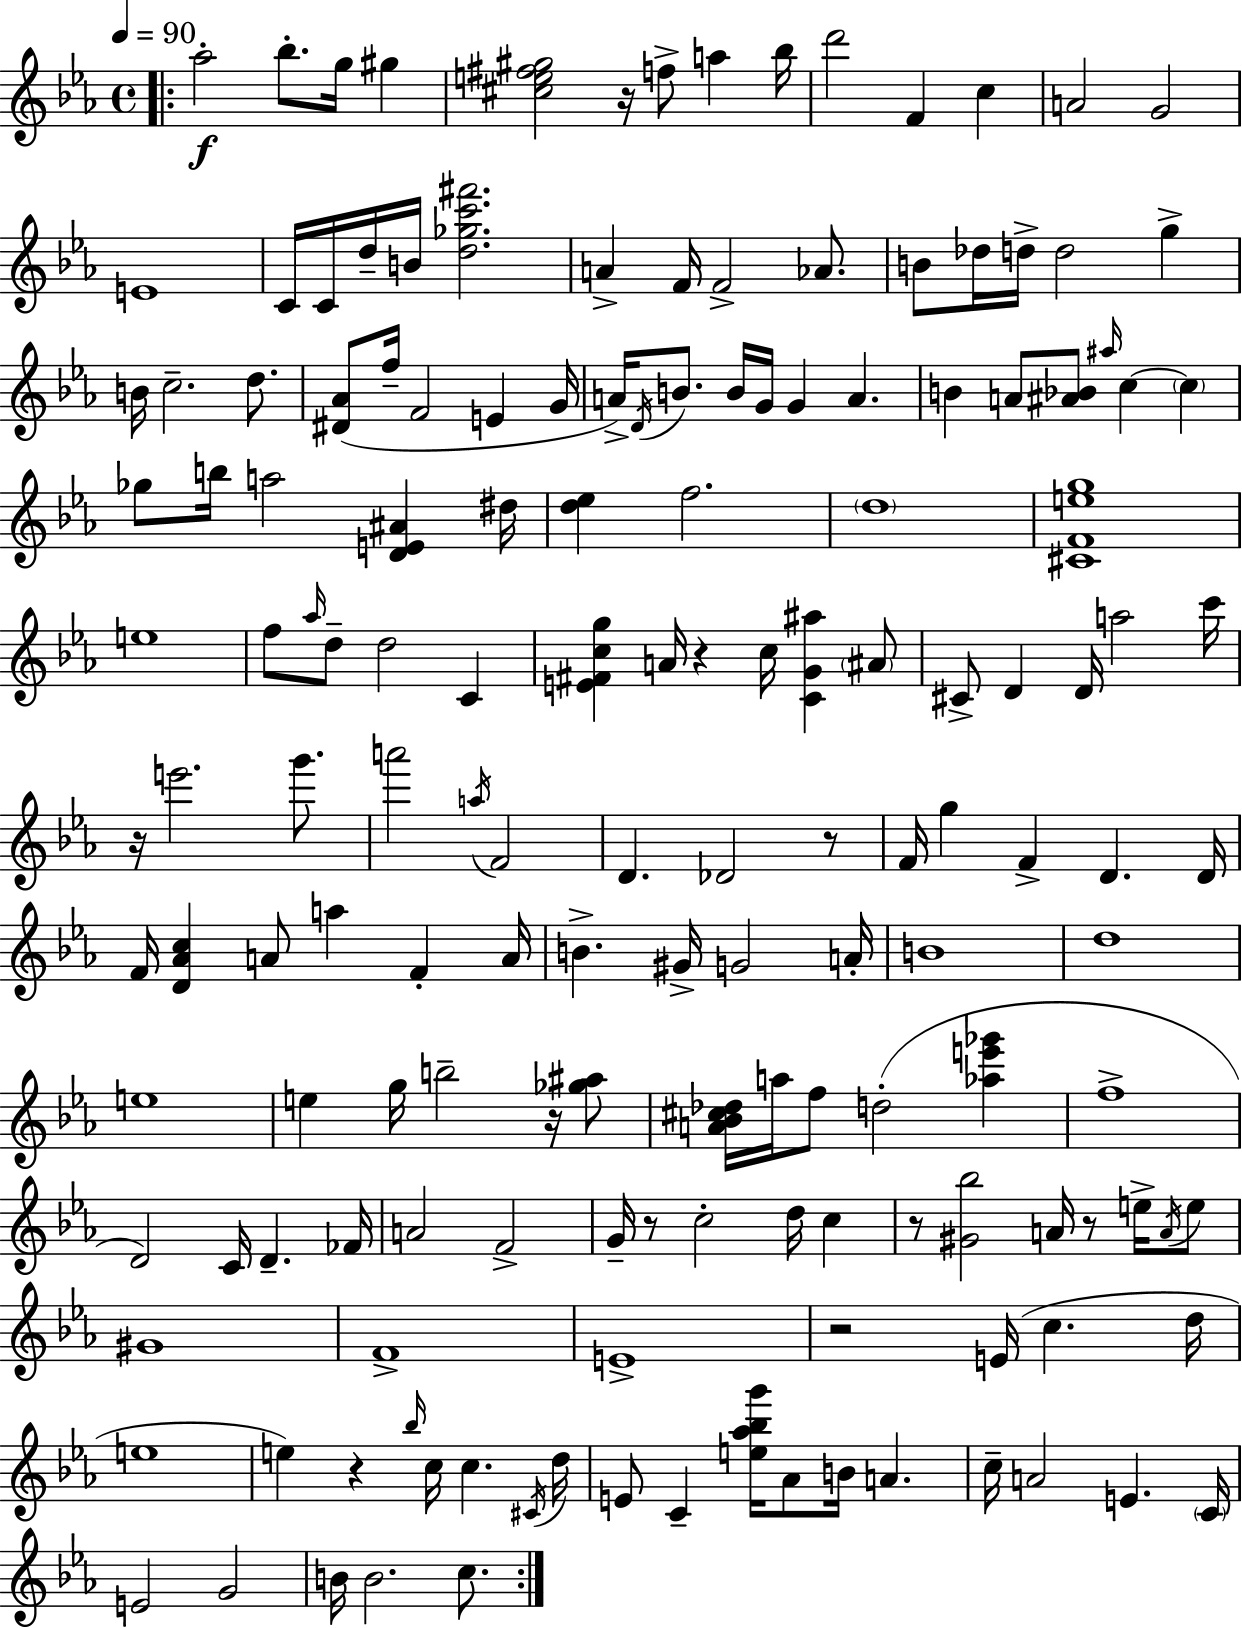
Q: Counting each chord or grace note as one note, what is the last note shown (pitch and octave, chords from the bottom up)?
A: C5